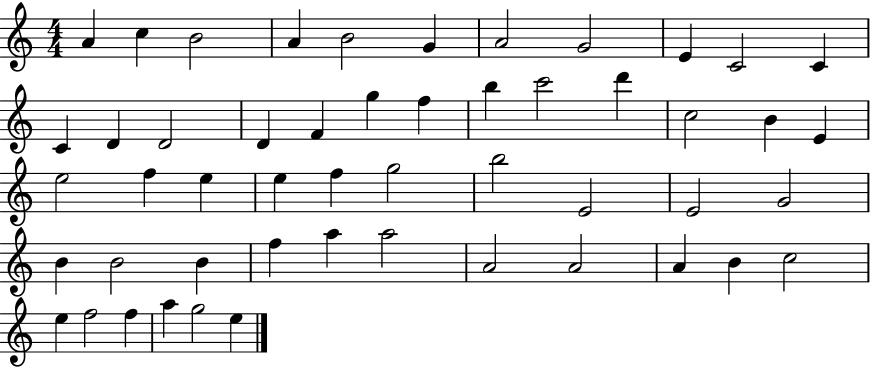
X:1
T:
M:4/4
L:1/8
K:C
A2 c2 B4 | A2 B4 G2 | A4 G4 | E2 C4 C2 |
C2 D2 D4 | D2 F2 g2 f2 | b2 c'4 d'2 | c4 B2 E2 |
e4 f2 e2 | e2 f2 g4 | b4 E4 | E4 G4 |
B2 B4 B2 | f2 a2 a4 | A4 A4 | A2 B2 c4 |
e2 f4 f2 | a2 g4 e2 |]